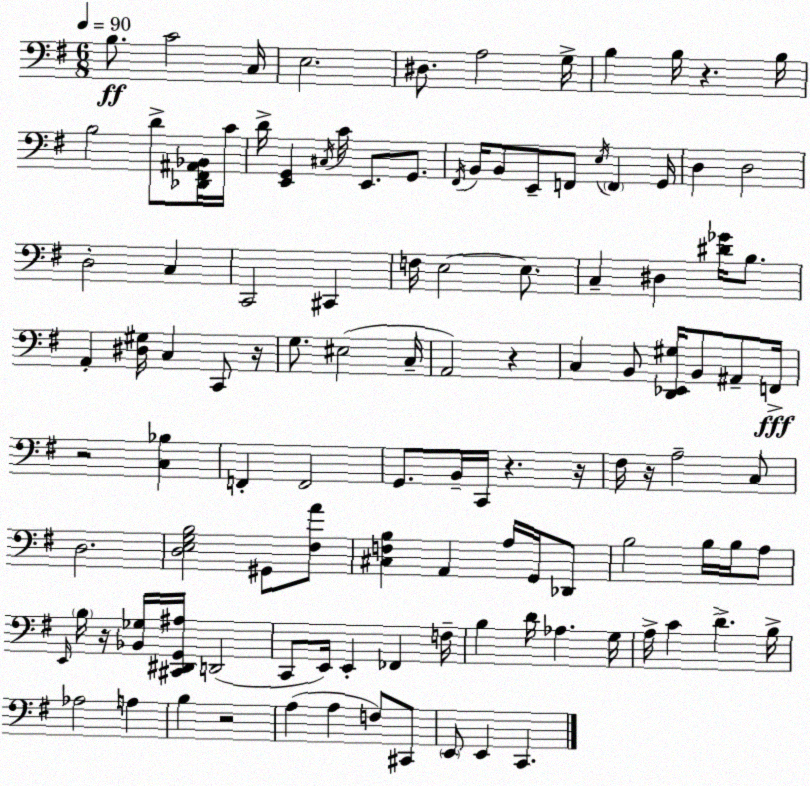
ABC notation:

X:1
T:
M:6/8
L:1/8
Q:1/4=90
K:G clef=bass
!ff!B,3/2 C4 C,/2 | E,6 | ^D,3/2 A,4 !accent!G,/2 | B,2 B,/2 z3 B,/2 |
B,4 !accent!D [_D,,F,,^A,,_B,,]/2 C/2 | !accent!D/2 [E,,G,,]2 {/^C,/2} =C/2 E,,3/2 G,,3/2 | {/F,,/2} B,,/2 B,, !tenuto!E,, =F,, {/E,/2} =F,,2 G,,/2 | D,2 D,4 |
.D,4 C,2 | C,,4 ^C,,2 | =F,/2 E,4- E,3/2 | !tenuto!C,2 ^D,2 [^D_G]/2 B,3/2 |
.A,,2 [^D,^G,]/2 C,2 C,, z/2 | G,3/2 (^E,4 !tenuto!C,/2 | A,,4) z2 | C,2 B,, [D,,_E,,^G,]/2 B,, !tenuto!^A,, !fff!!accent!=F,,/2 |
z4 [C,_B,]2 | .=F,,2 =F,,4 | G,,3/2 !tenuto!B,,/2 C,,/2 z3 z/2 | F,/2 z/2 !tenuto!A,4 C, |
D,6 | [D,E,G,B,]4 ^G,, [F,A] | [^C,=F,B,]2 A,,2 A,/2 G,,/2 _D,, | B,4 B,/2 B,/2 A, |
{E,,/2} B,/2 z/2 [_B,,_G,]/2 [^C,,^D,,=G,,^A,]/2 (=D,,4 | C,, E,,/2) .E,,2 _F,,2 !tenuto!=F,/2 | B,2 D/2 _A,3 G,/2 | !accent!A,/2 C2 !accent!D3 !accent!B,/2 |
_A,4 =A,2 | B,2 z4 | (A,2 A,2 =F,) ^C,, | E,, E,,2 C,,3 |]